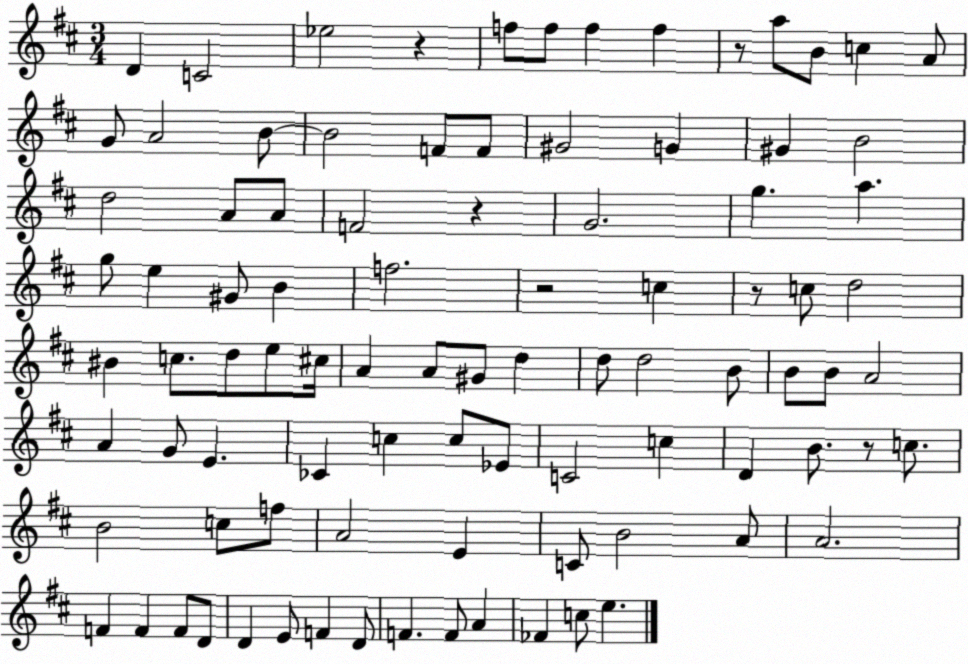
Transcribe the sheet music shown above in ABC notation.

X:1
T:
M:3/4
L:1/8
K:D
D2 =C4 | _e4 z2 | =f =f =f2 =f2 | z a B =c2 A |
G A4 B- | B4 =F =F | ^G4 =G2 | ^G2 B4 |
d4 A A | =F4 z2 | G6 | g3 a3 |
g e2 ^G B2 | =f6 | z4 =c2 | z =c d4 |
^B2 =c3/2 d e ^c/2 | A2 A ^G d2 | d d4 B | B B A4 |
A2 G E3 | _C2 =c2 =c _E | =C4 =c2 | D2 B3/2 z =c3/2 |
B4 =c =f | A4 E2 | =C B4 A | A6 |
=F2 =F2 =F D | D2 E =F2 D | =F3 =F A2 | _F2 =c e3 |]